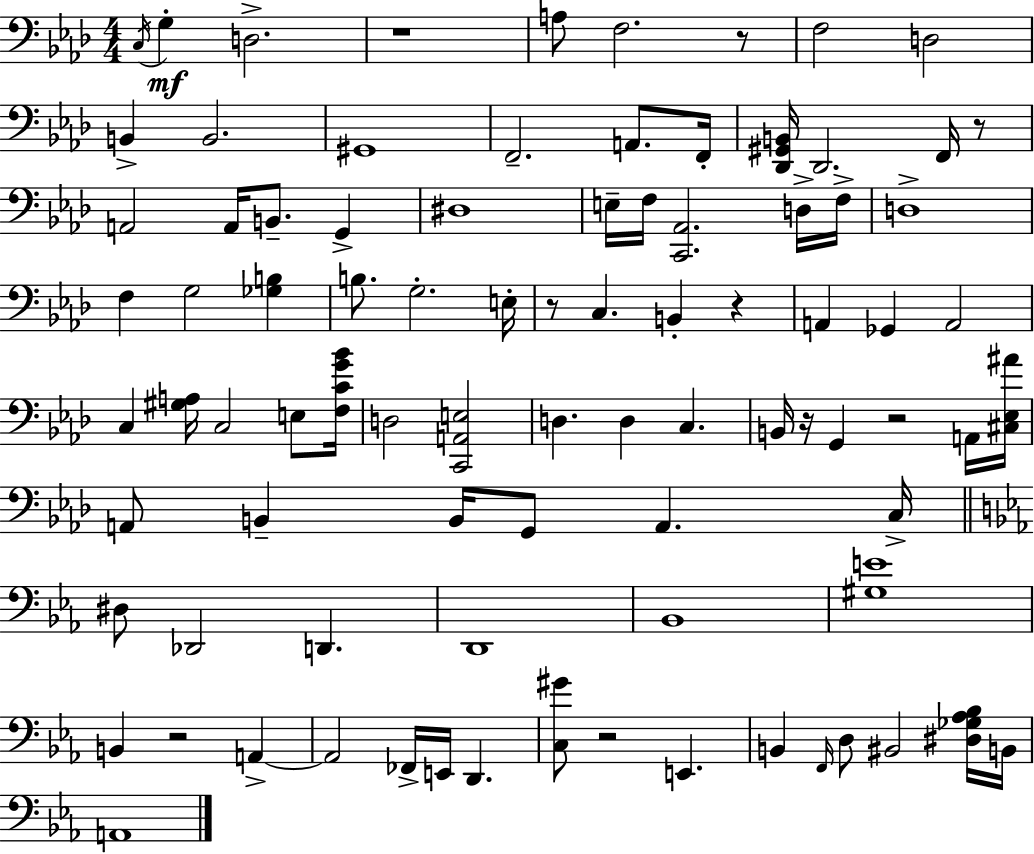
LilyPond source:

{
  \clef bass
  \numericTimeSignature
  \time 4/4
  \key aes \major
  \acciaccatura { c16 }\mf g4-. d2.-> | r1 | a8 f2. r8 | f2 d2 | \break b,4-> b,2. | gis,1 | f,2.-- a,8. f,16-. | <des, gis, b,>16 des,2. f,16 r8 | \break a,2 a,16 b,8.-- g,4-> | dis1 | e16-- f16 <c, aes,>2. d16-> f16-> | d1-> | \break f4 g2 <ges b>4 | b8. g2.-. e16-. | r8 c4. b,4-. r4 | a,4 ges,4 a,2 | \break c4 <gis a>16 c2 e8 <f c' g' bes'>16 | d2 <c, a, e>2 | d4. d4 c4. | b,16 r16 g,4 r2 a,16 <cis ees ais'>16 | \break a,8 b,4-- b,16 g,8 a,4. c16-> | \bar "||" \break \key ees \major dis8 des,2 d,4. | d,1 | bes,1 | <gis e'>1 | \break b,4 r2 a,4->~ | a,2 fes,16-> e,16 d,4. | <c gis'>8 r2 e,4. | b,4 \grace { f,16 } d8 bis,2 <dis ges aes bes>16 b,16 | \break a,1 | \bar "|."
}